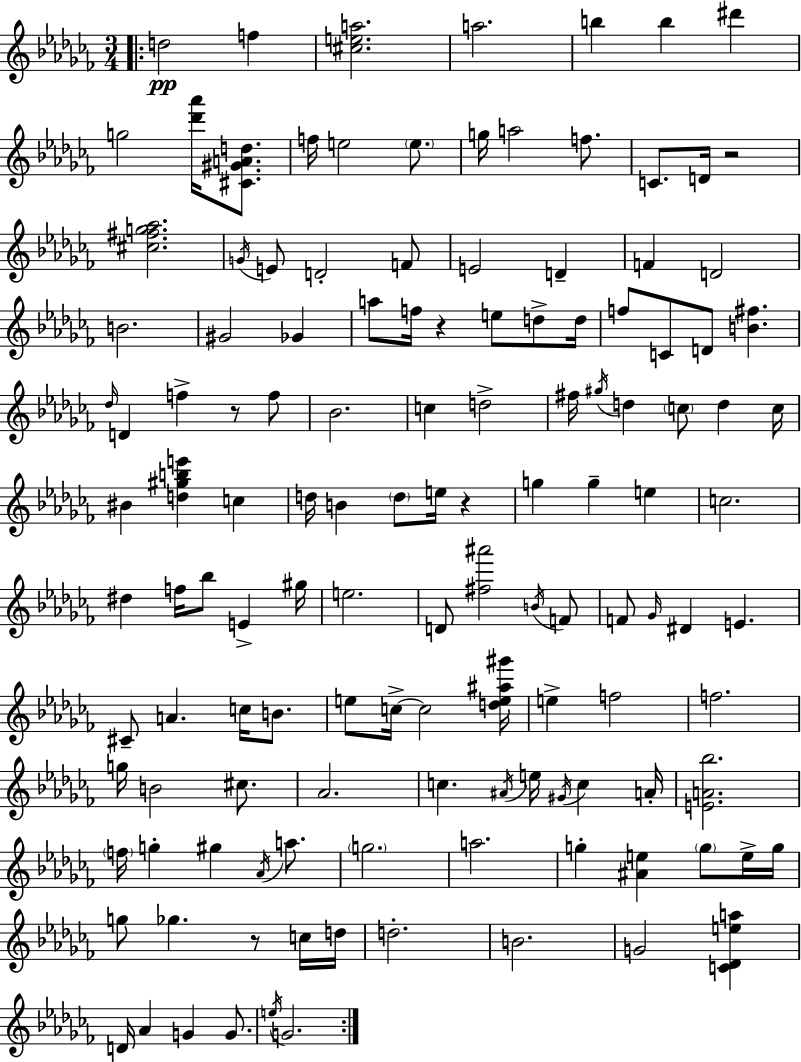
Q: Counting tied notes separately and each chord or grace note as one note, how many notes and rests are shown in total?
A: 130